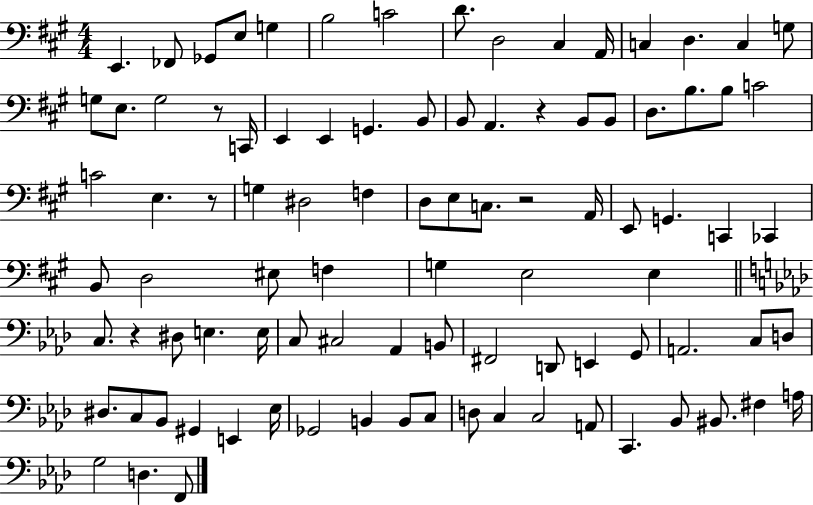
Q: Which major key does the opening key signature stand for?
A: A major